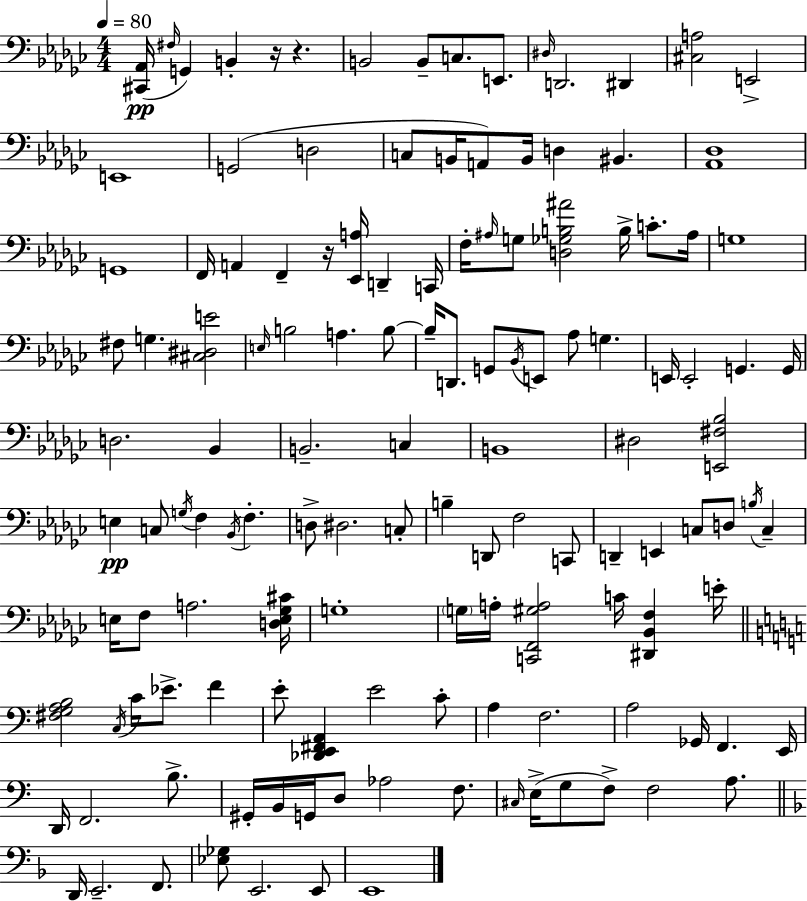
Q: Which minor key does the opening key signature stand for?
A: Eb minor